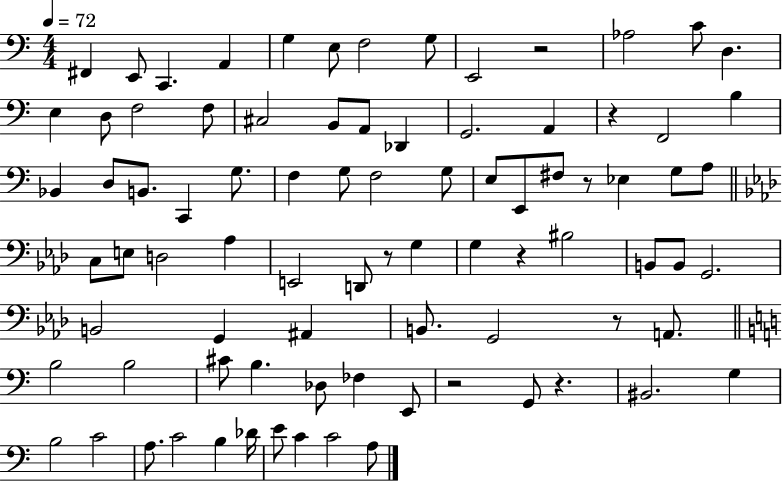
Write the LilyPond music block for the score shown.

{
  \clef bass
  \numericTimeSignature
  \time 4/4
  \key c \major
  \tempo 4 = 72
  fis,4 e,8 c,4. a,4 | g4 e8 f2 g8 | e,2 r2 | aes2 c'8 d4. | \break e4 d8 f2 f8 | cis2 b,8 a,8 des,4 | g,2. a,4 | r4 f,2 b4 | \break bes,4 d8 b,8. c,4 g8. | f4 g8 f2 g8 | e8 e,8 fis8 r8 ees4 g8 a8 | \bar "||" \break \key f \minor c8 e8 d2 aes4 | e,2 d,8 r8 g4 | g4 r4 bis2 | b,8 b,8 g,2. | \break b,2 g,4 ais,4 | b,8. g,2 r8 a,8. | \bar "||" \break \key a \minor b2 b2 | cis'8 b4. des8 fes4 e,8 | r2 g,8 r4. | bis,2. g4 | \break b2 c'2 | a8. c'2 b4 des'16 | e'8 c'4 c'2 a8 | \bar "|."
}